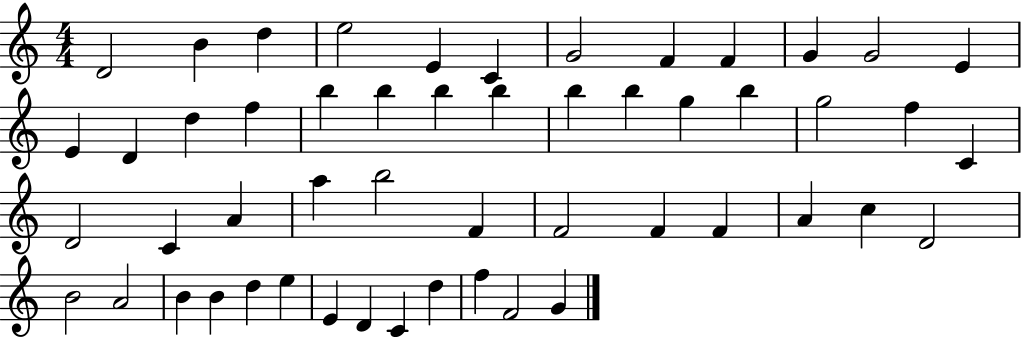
X:1
T:
M:4/4
L:1/8
K:C
D4 B2 d2 | e4 E2 C2 | G4 F2 F2 | G2 G4 E2 |
E2 D2 d2 f2 | b2 b2 b2 b2 | b2 b2 g2 b2 | g4 f2 C2 |
D4 C2 A2 | a2 b4 F2 | F4 F2 F2 | A2 c2 D4 |
B4 A4 | B2 B2 d2 e2 | E2 D2 C2 d2 | f2 F4 G2 |]